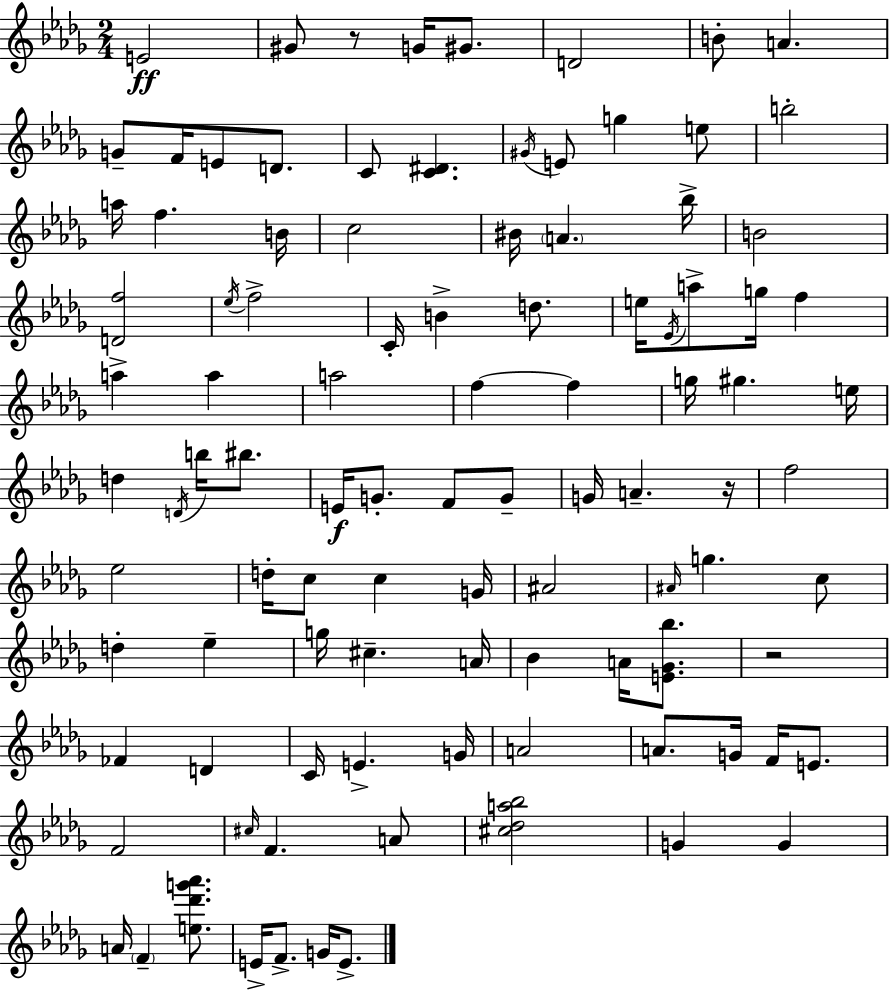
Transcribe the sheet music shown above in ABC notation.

X:1
T:
M:2/4
L:1/8
K:Bbm
!ff!=E4 | ^G z =G/2 ^G3/2 | =D4 | .=B =A3 |
!tenuto!=G F/2 =E =D3/2 | C [C^D]3 | {/^G/2} =E =g2 =e | .=b4 |
=a/2 f3 =B/2 | c4 | ^B/2 =A3 !accent!_b/2 | =B4 |
[=Df]4 | {/e/2} !accent!f4 | .C/2 !accent!=B2 =d3/2 | =e/2 {/_E/2} !accent!=a =g/2 f2 |
!accent!=a2 =a2 | =a4 | f2- f2 | =g/2 ^g3 =e/2 |
=d2 {/=D/2} =b/2 ^b3/2 | !f!=E/2 .=G3/2 F !tenuto!=G | =G/2 !tenuto!=A3 z/2 | f4 |
e4 | .=d/2 c c2 =G/2 | ^A4 | {^A/2} =g3 c |
.=d2 !tenuto!e2 | =g/2 !tenuto!^c3 =A/2 | B2 =A/2 [=EGb]3/2 | z4 |
_F2 =D2 | C/2 !accent!=E3 =G/2 | =A4 | =A3/2 =G/2 F/2 =E3/2 |
F4 | {^c/2} F3 =A | [^cd=ab]4 | =G2 =G2 |
=A/2 !tenuto!F2 [=ed'=g'_a']3/2 | !accent!=E/2 !accent!F3/2 =G/2 !accent!=E3/2 |]